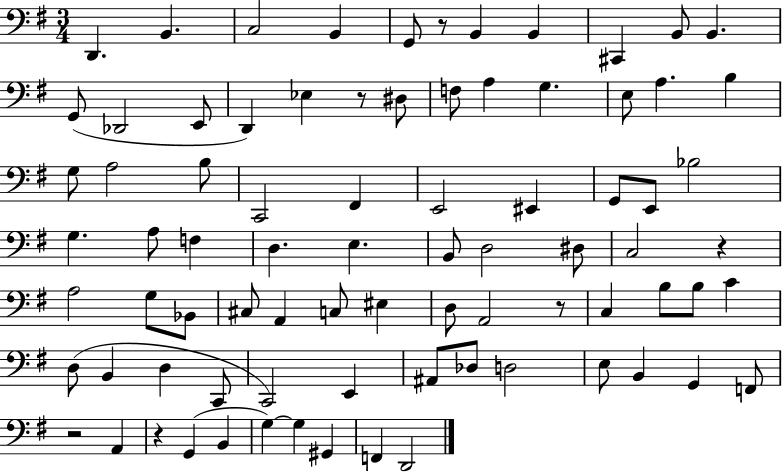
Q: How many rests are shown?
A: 6